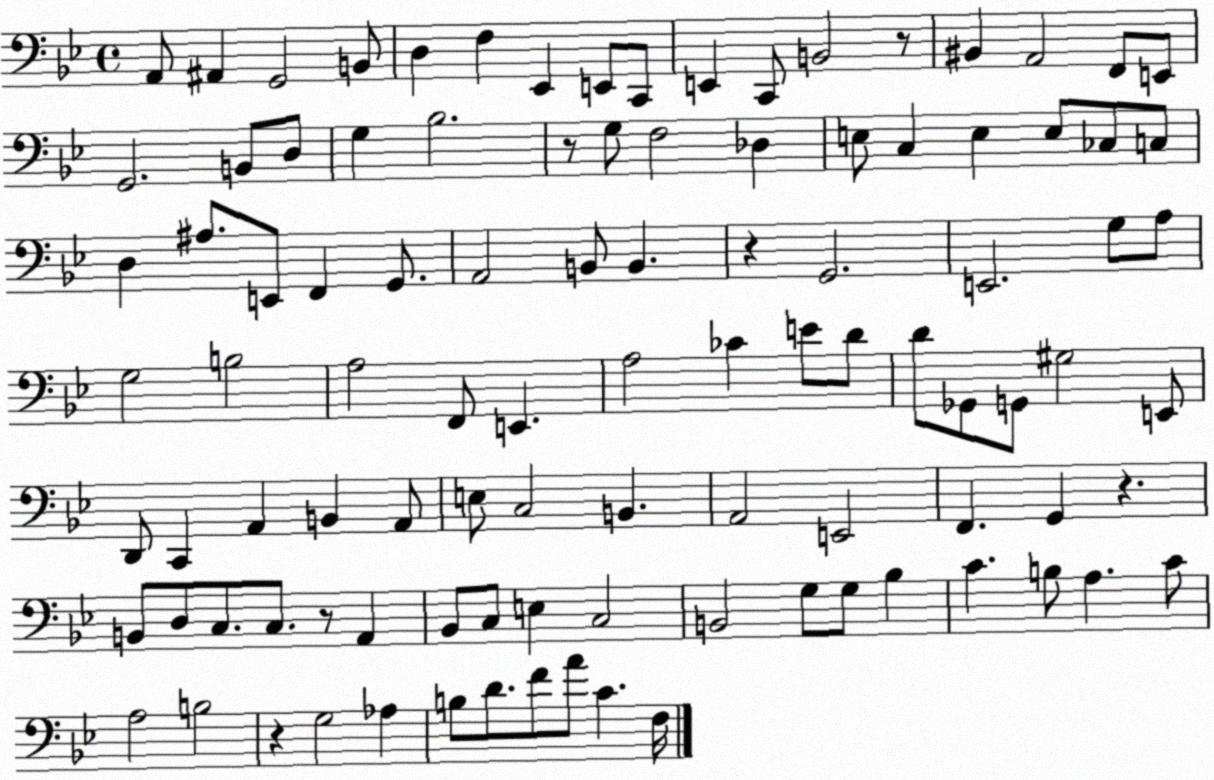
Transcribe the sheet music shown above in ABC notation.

X:1
T:
M:C
L:1/8
K:Bb clef=bass
A,, ^A,,2 G,,4 =B,, | D,2 F,2 E,,2 =E,, C,, | =E,,2 C,, =B,,4 z | ^B,,2 A,,4 F,, =E,, |
G,,6 =B,, D, | G,2 B,6 | z G, F,4 _D,2 | =E, C,2 =E,2 =E, _C, =C, |
D,2 ^A,3/2 =E,, F,,2 G,,3/2 | A,,4 =B,, =B,,3 | z2 G,,6 | =E,,6 G, A, |
G,4 =B,4 | A,4 F,, =E,,3 | A,4 _C2 =E D | D _G,, =G,, ^G,4 =E,, |
D,, C,,2 A,,2 =B,,2 A,, | =E, C,4 =B,,3 | A,,4 =E,,4 | F,,3 G,,2 z3 |
=B,, D, C,3/2 C,3/2 z A,,2 | B,, C, =E,2 C,4 | =B,,4 G, G, _B,2 | C3 =B, A,3 C |
A,4 =B,4 | z2 G,4 _A,2 | =B, D3/2 F A C3 F,/2 |]